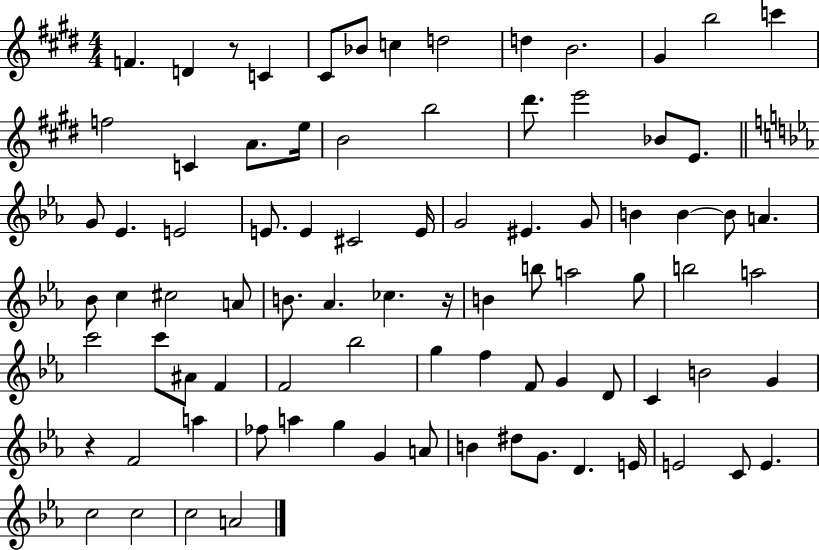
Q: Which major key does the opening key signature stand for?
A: E major